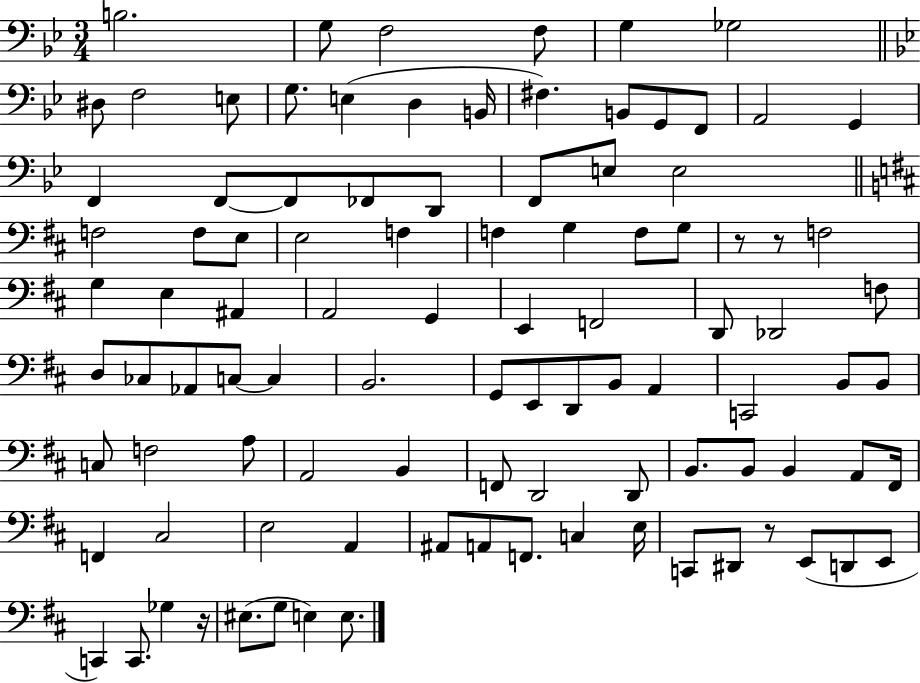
{
  \clef bass
  \numericTimeSignature
  \time 3/4
  \key bes \major
  b2. | g8 f2 f8 | g4 ges2 | \bar "||" \break \key bes \major dis8 f2 e8 | g8. e4( d4 b,16 | fis4.) b,8 g,8 f,8 | a,2 g,4 | \break f,4 f,8~ f,8 fes,8 d,8 | f,8 e8 e2 | \bar "||" \break \key d \major f2 f8 e8 | e2 f4 | f4 g4 f8 g8 | r8 r8 f2 | \break g4 e4 ais,4 | a,2 g,4 | e,4 f,2 | d,8 des,2 f8 | \break d8 ces8 aes,8 c8~ c4 | b,2. | g,8 e,8 d,8 b,8 a,4 | c,2 b,8 b,8 | \break c8 f2 a8 | a,2 b,4 | f,8 d,2 d,8 | b,8. b,8 b,4 a,8 fis,16 | \break f,4 cis2 | e2 a,4 | ais,8 a,8 f,8. c4 e16 | c,8 dis,8 r8 e,8( d,8 e,8 | \break c,4) c,8. ges4 r16 | eis8.( g8 e4) e8. | \bar "|."
}